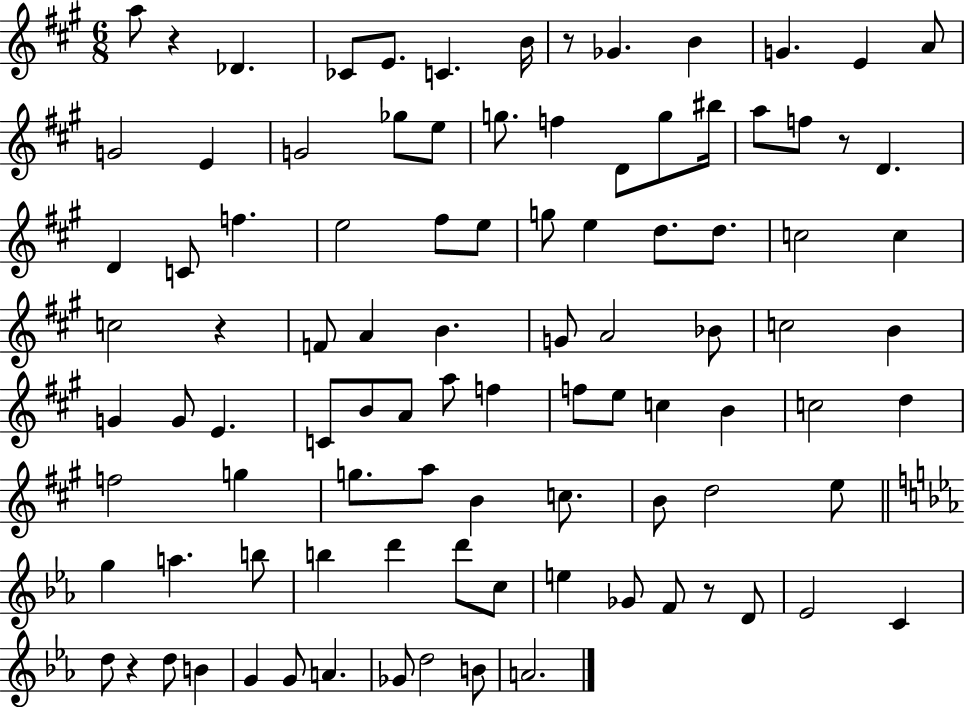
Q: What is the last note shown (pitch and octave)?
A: A4